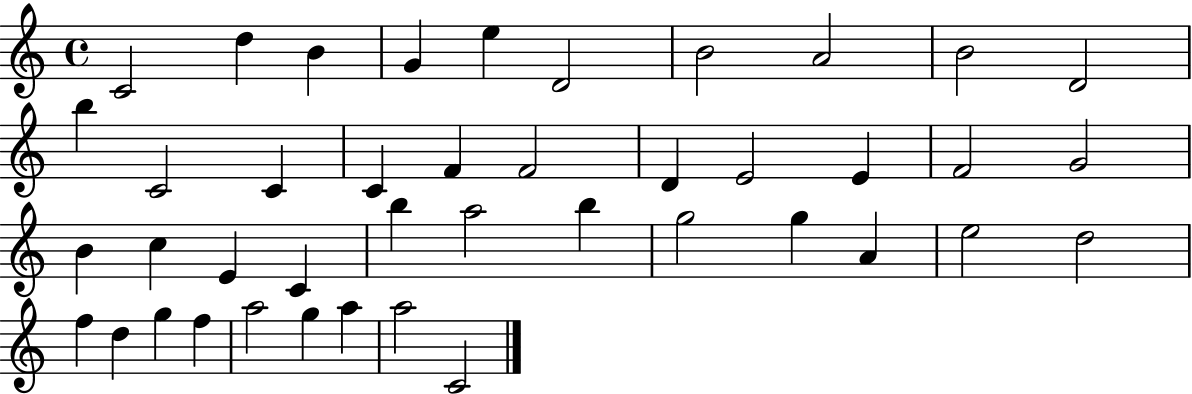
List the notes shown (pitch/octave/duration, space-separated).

C4/h D5/q B4/q G4/q E5/q D4/h B4/h A4/h B4/h D4/h B5/q C4/h C4/q C4/q F4/q F4/h D4/q E4/h E4/q F4/h G4/h B4/q C5/q E4/q C4/q B5/q A5/h B5/q G5/h G5/q A4/q E5/h D5/h F5/q D5/q G5/q F5/q A5/h G5/q A5/q A5/h C4/h